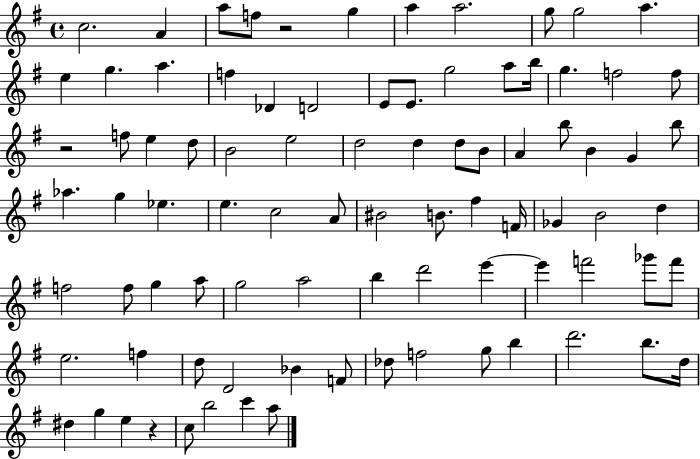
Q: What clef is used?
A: treble